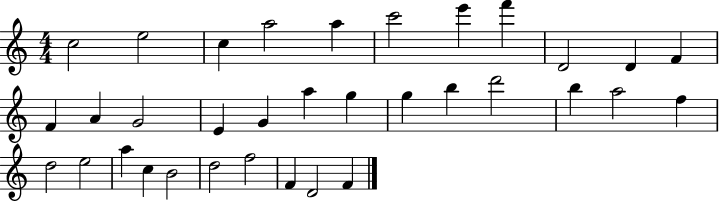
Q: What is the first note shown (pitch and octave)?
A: C5